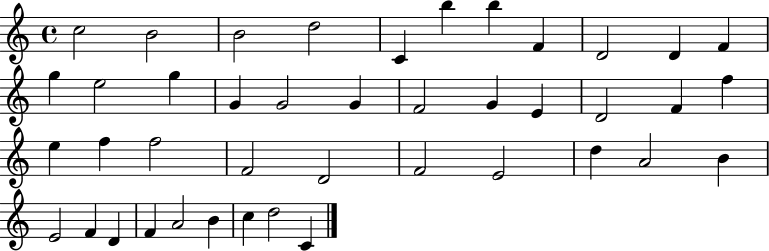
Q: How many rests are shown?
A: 0